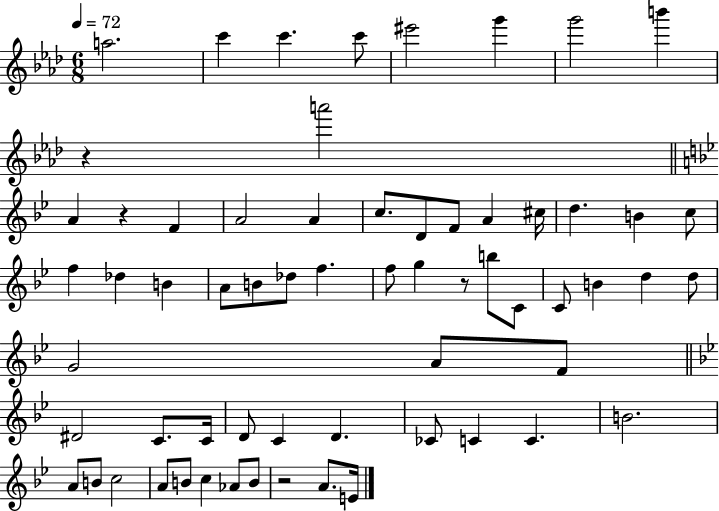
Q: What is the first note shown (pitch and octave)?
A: A5